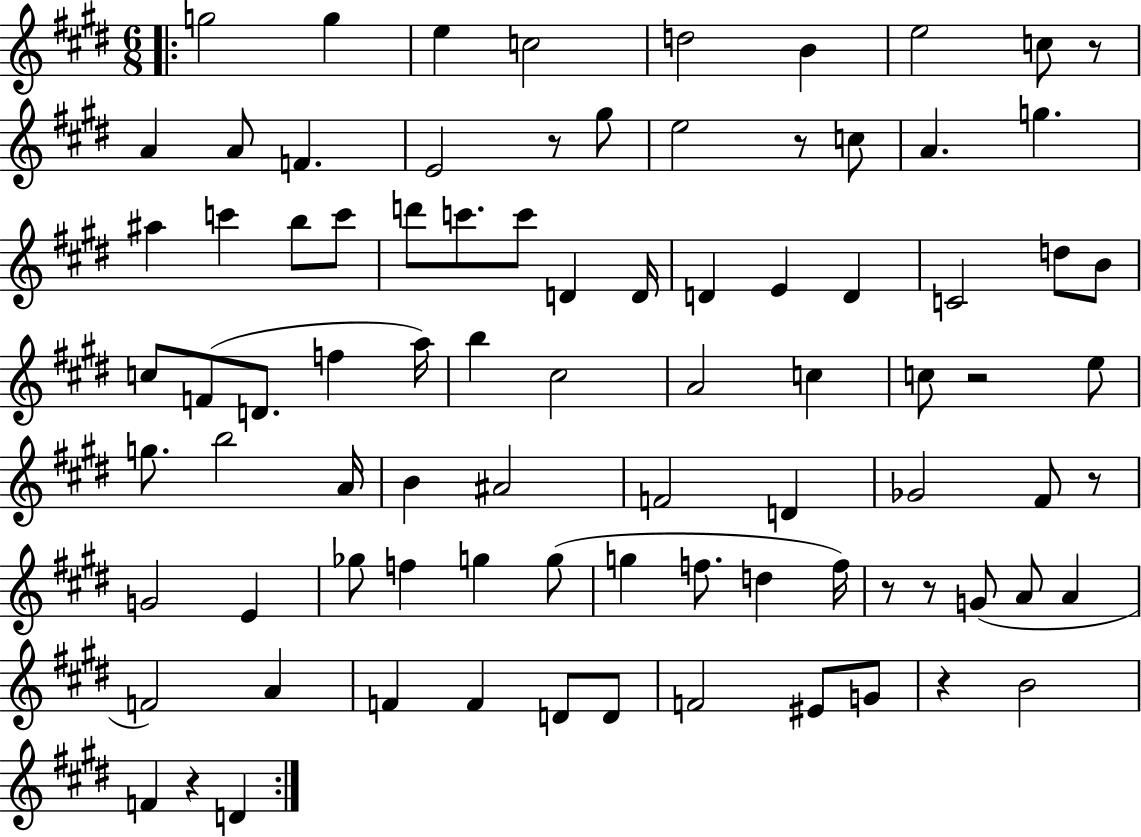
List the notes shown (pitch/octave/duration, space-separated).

G5/h G5/q E5/q C5/h D5/h B4/q E5/h C5/e R/e A4/q A4/e F4/q. E4/h R/e G#5/e E5/h R/e C5/e A4/q. G5/q. A#5/q C6/q B5/e C6/e D6/e C6/e. C6/e D4/q D4/s D4/q E4/q D4/q C4/h D5/e B4/e C5/e F4/e D4/e. F5/q A5/s B5/q C#5/h A4/h C5/q C5/e R/h E5/e G5/e. B5/h A4/s B4/q A#4/h F4/h D4/q Gb4/h F#4/e R/e G4/h E4/q Gb5/e F5/q G5/q G5/e G5/q F5/e. D5/q F5/s R/e R/e G4/e A4/e A4/q F4/h A4/q F4/q F4/q D4/e D4/e F4/h E#4/e G4/e R/q B4/h F4/q R/q D4/q